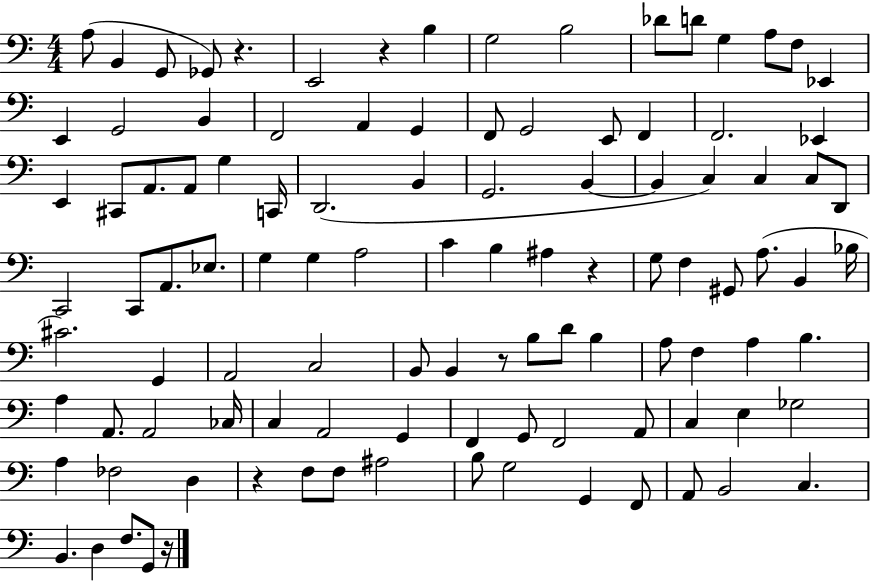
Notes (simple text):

A3/e B2/q G2/e Gb2/e R/q. E2/h R/q B3/q G3/h B3/h Db4/e D4/e G3/q A3/e F3/e Eb2/q E2/q G2/h B2/q F2/h A2/q G2/q F2/e G2/h E2/e F2/q F2/h. Eb2/q E2/q C#2/e A2/e. A2/e G3/q C2/s D2/h. B2/q G2/h. B2/q B2/q C3/q C3/q C3/e D2/e C2/h C2/e A2/e. Eb3/e. G3/q G3/q A3/h C4/q B3/q A#3/q R/q G3/e F3/q G#2/e A3/e. B2/q Bb3/s C#4/h. G2/q A2/h C3/h B2/e B2/q R/e B3/e D4/e B3/q A3/e F3/q A3/q B3/q. A3/q A2/e. A2/h Cb3/s C3/q A2/h G2/q F2/q G2/e F2/h A2/e C3/q E3/q Gb3/h A3/q Fb3/h D3/q R/q F3/e F3/e A#3/h B3/e G3/h G2/q F2/e A2/e B2/h C3/q. B2/q. D3/q F3/e. G2/e R/s